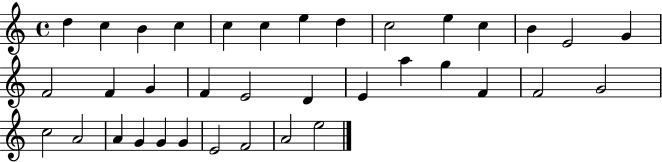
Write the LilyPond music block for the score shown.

{
  \clef treble
  \time 4/4
  \defaultTimeSignature
  \key c \major
  d''4 c''4 b'4 c''4 | c''4 c''4 e''4 d''4 | c''2 e''4 c''4 | b'4 e'2 g'4 | \break f'2 f'4 g'4 | f'4 e'2 d'4 | e'4 a''4 g''4 f'4 | f'2 g'2 | \break c''2 a'2 | a'4 g'4 g'4 g'4 | e'2 f'2 | a'2 e''2 | \break \bar "|."
}